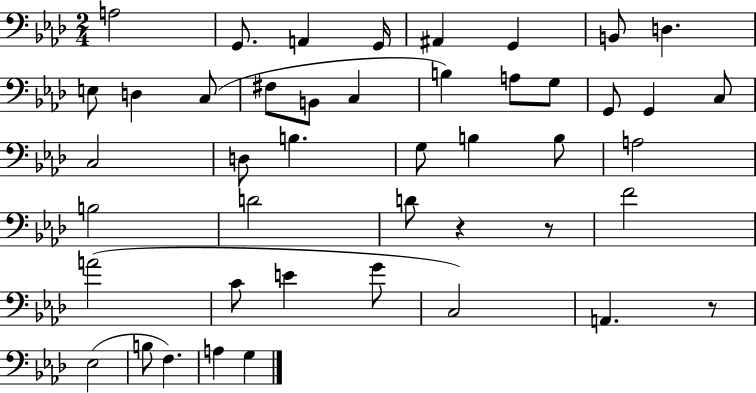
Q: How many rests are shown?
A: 3